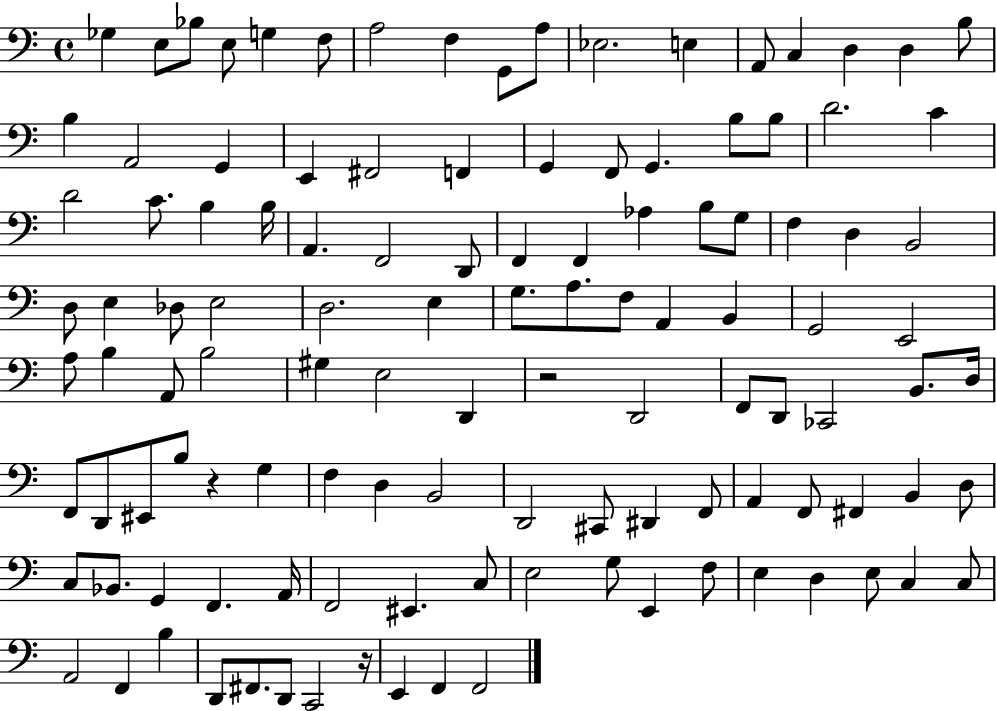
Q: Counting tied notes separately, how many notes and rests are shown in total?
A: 118